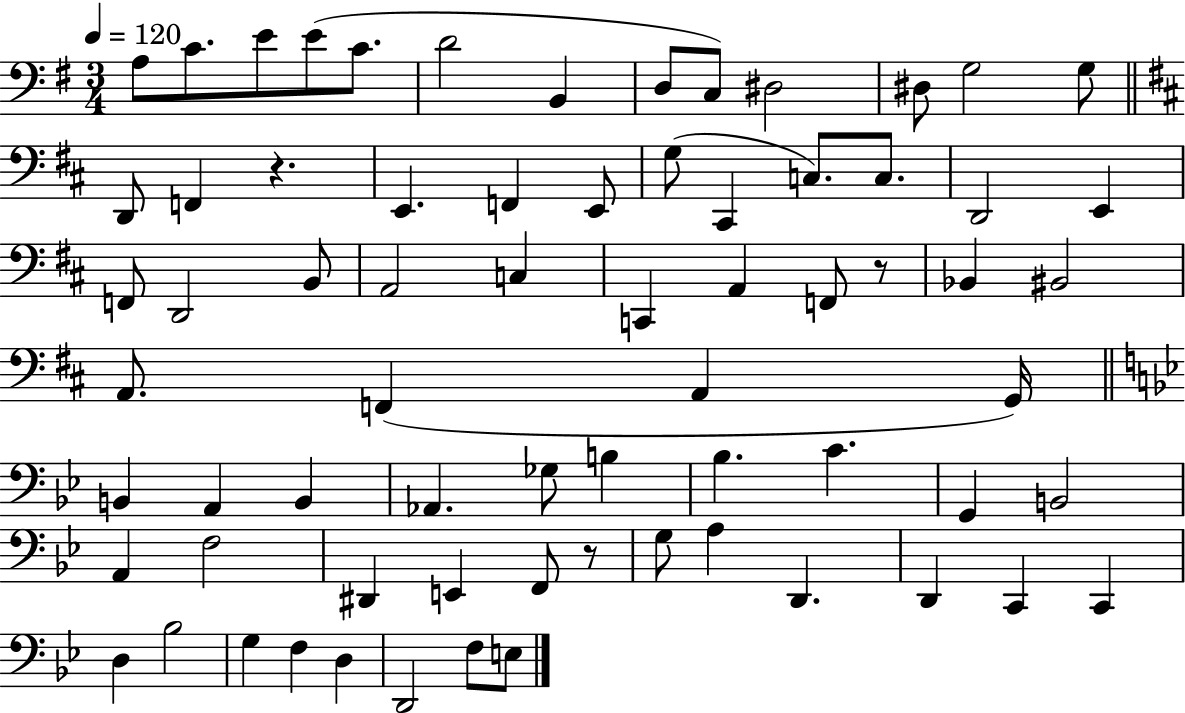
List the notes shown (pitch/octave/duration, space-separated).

A3/e C4/e. E4/e E4/e C4/e. D4/h B2/q D3/e C3/e D#3/h D#3/e G3/h G3/e D2/e F2/q R/q. E2/q. F2/q E2/e G3/e C#2/q C3/e. C3/e. D2/h E2/q F2/e D2/h B2/e A2/h C3/q C2/q A2/q F2/e R/e Bb2/q B#2/h A2/e. F2/q A2/q G2/s B2/q A2/q B2/q Ab2/q. Gb3/e B3/q Bb3/q. C4/q. G2/q B2/h A2/q F3/h D#2/q E2/q F2/e R/e G3/e A3/q D2/q. D2/q C2/q C2/q D3/q Bb3/h G3/q F3/q D3/q D2/h F3/e E3/e